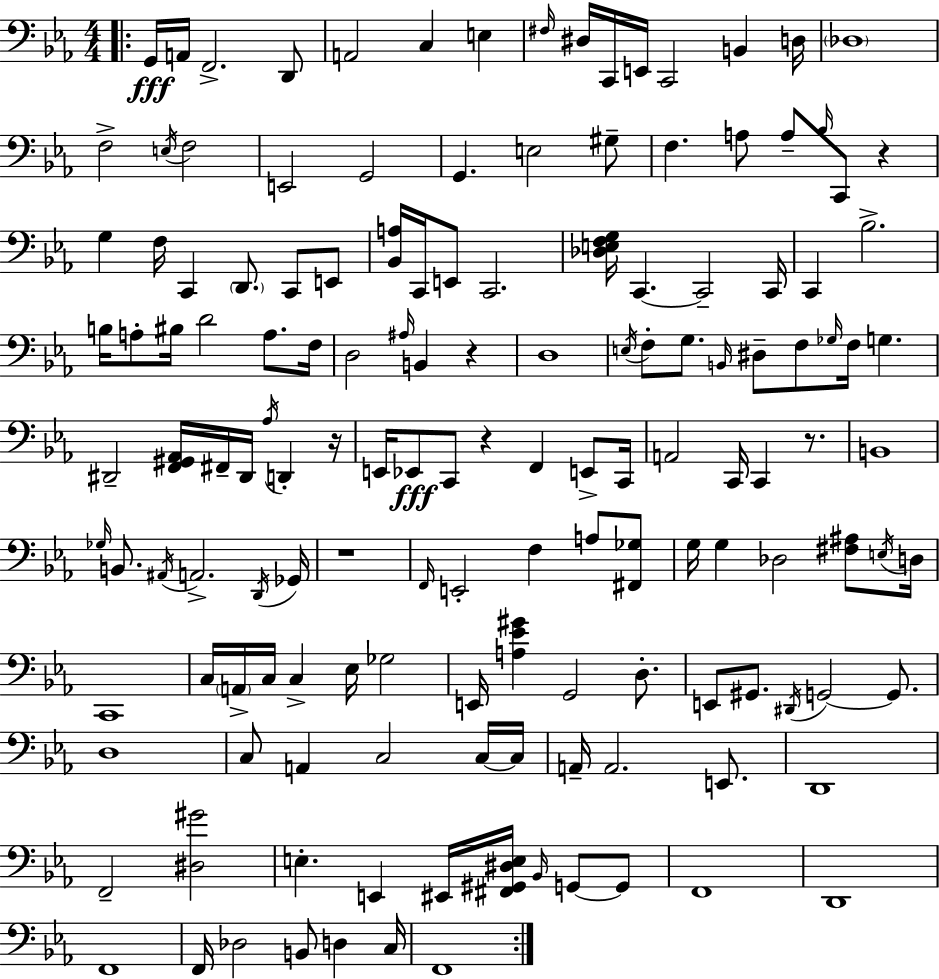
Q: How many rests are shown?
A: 6